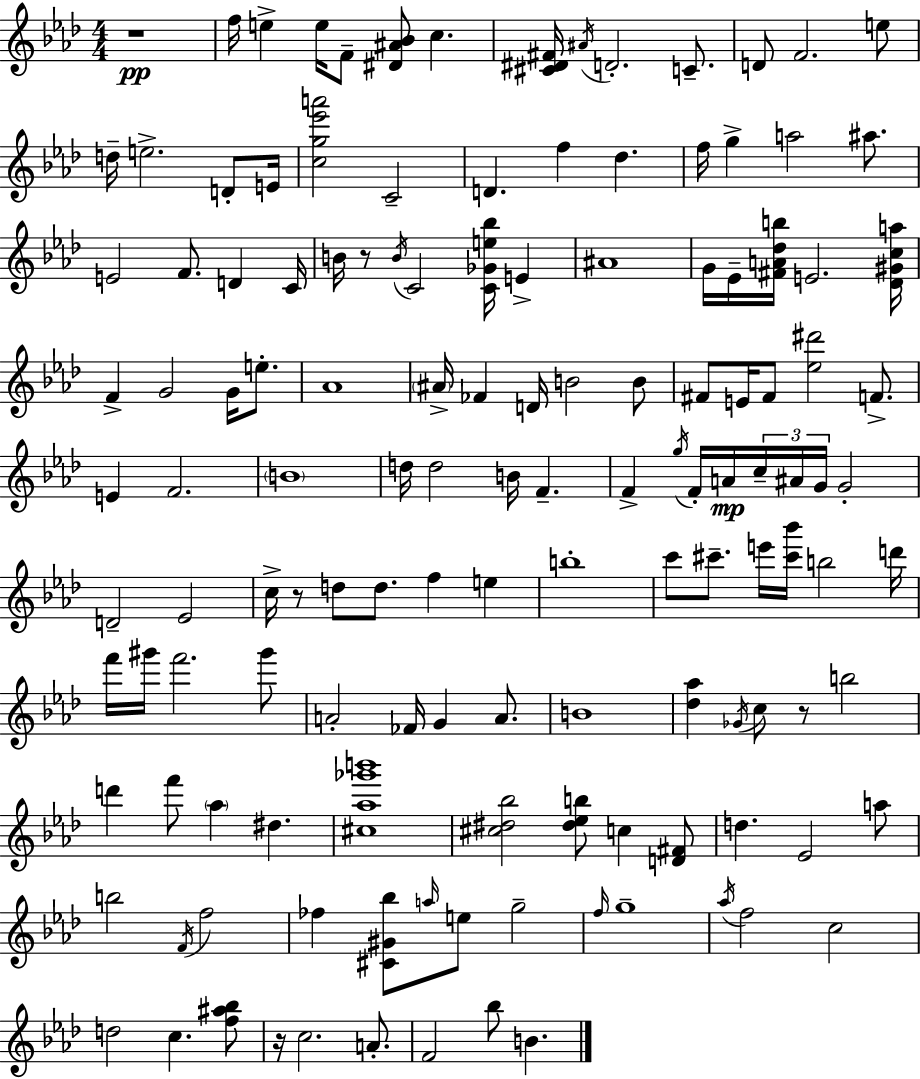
X:1
T:
M:4/4
L:1/8
K:Ab
!pp!z8 | f/2 !accent!=e2 =e/2 !tenuto!F [^D^AB] c3 | [^C^D^F]/2 {/^A/2} .=D6 !tenuto!=C3/2 | =D F6 =e |
!tenuto!=d/2 !accent!=e6 .=D =E/2 | [cge'=a']4 !tenuto!C4 | =D3 f2 _d3 | f/2 !accent!g2 =a4 ^a3/2 |
=E4 F3/2 =D2 C/2 | =B/2 z {/=B/2} C4 [C_G=e_b]/2 !accent!=E2 | ^A8 | G/2 !tenuto!E/2 [^F=Ad=b]/2 =E6 [D^Gc=a]/2 |
!accent!F2 G4 G/2 .=e3/2 | A8 | !accent!^A/2 _F2 =D/2 =B4 =B | ^F =E/2 ^F [_e^d']4 !accent!=F3/2 |
=E2 F6 | =B8 | =d/2 =d4 =B/2 !tenuto!F3 | !accent!F2 {/g/2} .F/2 !mp!=A/2 (3!tenuto!c/2 ^A/2 G/2 .G4 |
!tenuto!=D4 E4 | !accent!c/2 z =d =d3/2 f2 =e2 | .=b8 | c' !tenuto!^c'3/2 =e'/2 [^c'b']/2 =b4 =d'/2 |
f'/2 ^g'/2 f'6 ^g' | .=A4 _F/2 G2 =A3/2 | =B8 | [da]2 {/_G/2} c z =b4 |
=d'2 f' a2 ^d3 | [^ca_g'=b']8 | [^c^db]4 [^de=b] =c2 [=D^F] | =d3 E4 =a |
=b4 {/F/2} f4 | _f2 [^C^Gb] {=a/2} =e !tenuto!=g4 | {f/2} !tenuto!g8 | {/a/2} f4 c4 |
=d4 c3 [f^ab] | z/2 c6 .=A3/2 | F4 b =B3 |]